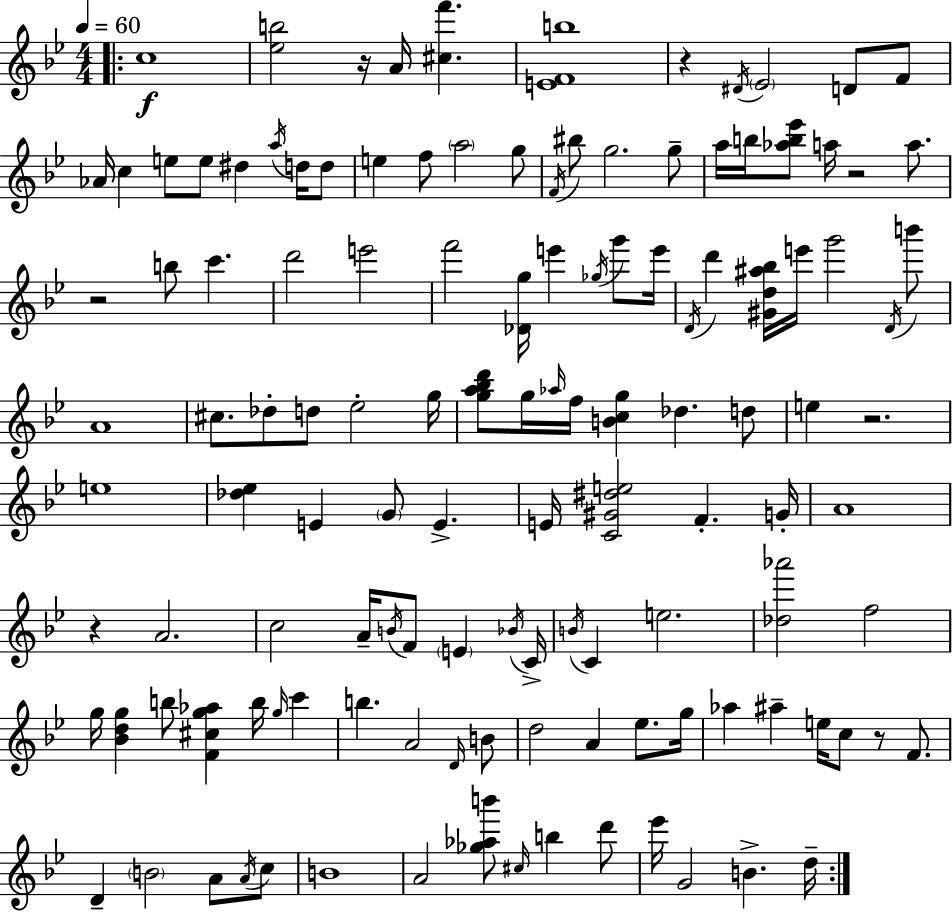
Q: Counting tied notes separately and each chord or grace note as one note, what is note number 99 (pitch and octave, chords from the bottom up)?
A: G5